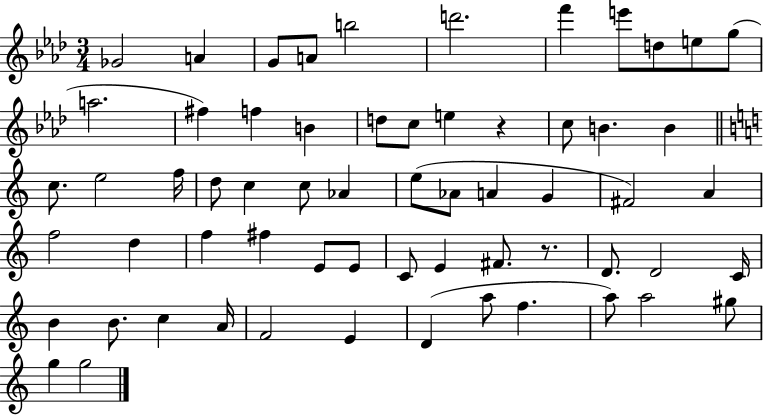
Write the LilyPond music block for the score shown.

{
  \clef treble
  \numericTimeSignature
  \time 3/4
  \key aes \major
  ges'2 a'4 | g'8 a'8 b''2 | d'''2. | f'''4 e'''8 d''8 e''8 g''8( | \break a''2. | fis''4) f''4 b'4 | d''8 c''8 e''4 r4 | c''8 b'4. b'4 | \break \bar "||" \break \key c \major c''8. e''2 f''16 | d''8 c''4 c''8 aes'4 | e''8( aes'8 a'4 g'4 | fis'2) a'4 | \break f''2 d''4 | f''4 fis''4 e'8 e'8 | c'8 e'4 fis'8. r8. | d'8. d'2 c'16 | \break b'4 b'8. c''4 a'16 | f'2 e'4 | d'4( a''8 f''4. | a''8) a''2 gis''8 | \break g''4 g''2 | \bar "|."
}